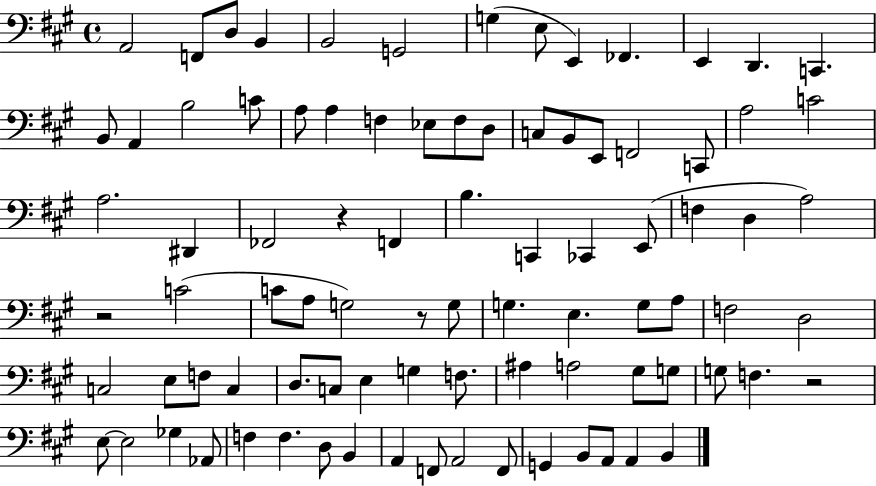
{
  \clef bass
  \time 4/4
  \defaultTimeSignature
  \key a \major
  a,2 f,8 d8 b,4 | b,2 g,2 | g4( e8 e,4) fes,4. | e,4 d,4. c,4. | \break b,8 a,4 b2 c'8 | a8 a4 f4 ees8 f8 d8 | c8 b,8 e,8 f,2 c,8 | a2 c'2 | \break a2. dis,4 | fes,2 r4 f,4 | b4. c,4 ces,4 e,8( | f4 d4 a2) | \break r2 c'2( | c'8 a8 g2) r8 g8 | g4. e4. g8 a8 | f2 d2 | \break c2 e8 f8 c4 | d8. c8 e4 g4 f8. | ais4 a2 gis8 g8 | g8 f4. r2 | \break e8~ e2 ges4 aes,8 | f4 f4. d8 b,4 | a,4 f,8 a,2 f,8 | g,4 b,8 a,8 a,4 b,4 | \break \bar "|."
}